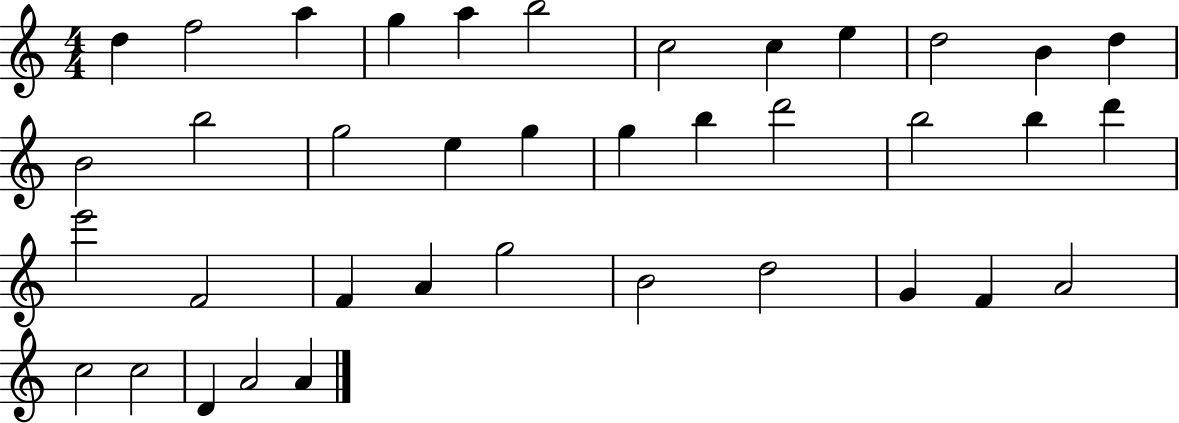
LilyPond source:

{
  \clef treble
  \numericTimeSignature
  \time 4/4
  \key c \major
  d''4 f''2 a''4 | g''4 a''4 b''2 | c''2 c''4 e''4 | d''2 b'4 d''4 | \break b'2 b''2 | g''2 e''4 g''4 | g''4 b''4 d'''2 | b''2 b''4 d'''4 | \break e'''2 f'2 | f'4 a'4 g''2 | b'2 d''2 | g'4 f'4 a'2 | \break c''2 c''2 | d'4 a'2 a'4 | \bar "|."
}